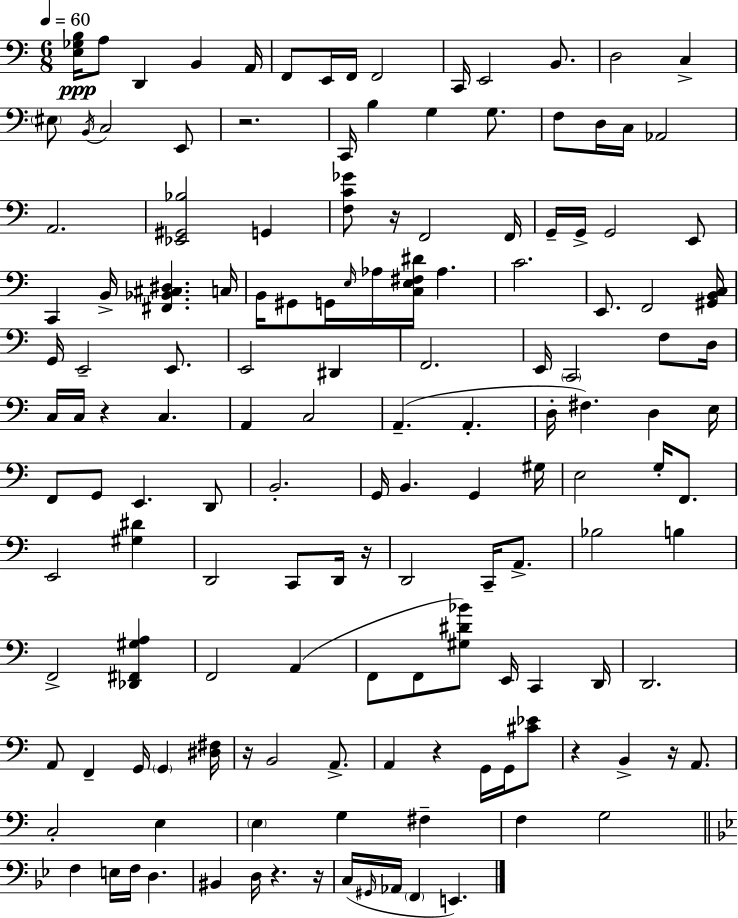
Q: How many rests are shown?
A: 10